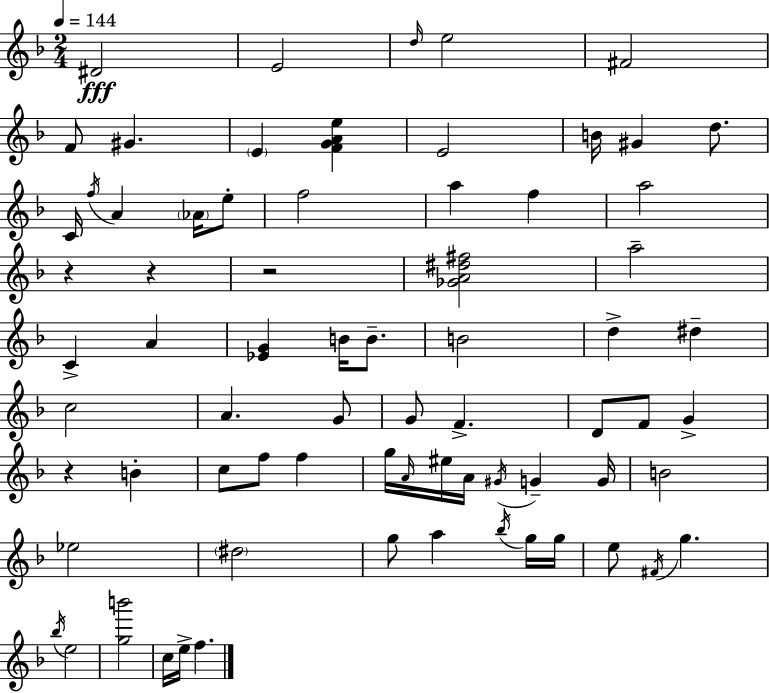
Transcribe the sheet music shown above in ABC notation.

X:1
T:
M:2/4
L:1/8
Q:1/4=144
K:Dm
!fff!^D4 | E4 | {d/2} e4 | ^F4 |
F ^G3 | E2 [FGAe]2 | E4 | =B/2 ^G2 d3/2 |
C/2 {/f/2} A2 _A/2 .e | f4 | a2 f2 | a4 |
z2 z2 | z4 | [_GA^d^f]4 | !tenuto!a4 |
!accent!C2 A2 | [_EG]2 =B/2 !tenuto!=B3/2 | =B4 | !accent!d2 !tenuto!^d2 |
c4 | A3 G | G !accent!F3 | D F !accent!G2 |
z2 .=B2 | c f f2 | g/2 {A/2} ^e/2 A/2 {/^G/2} !tenuto!=G2 =G/2 | =B4 |
_e4 | ^d4 | g a2 {/b/2} g/2 g/2 | e {/^F/2} g3 |
{/b/2} e4 | [g=b']4 | c/2 !accent!e/2 f3 |]